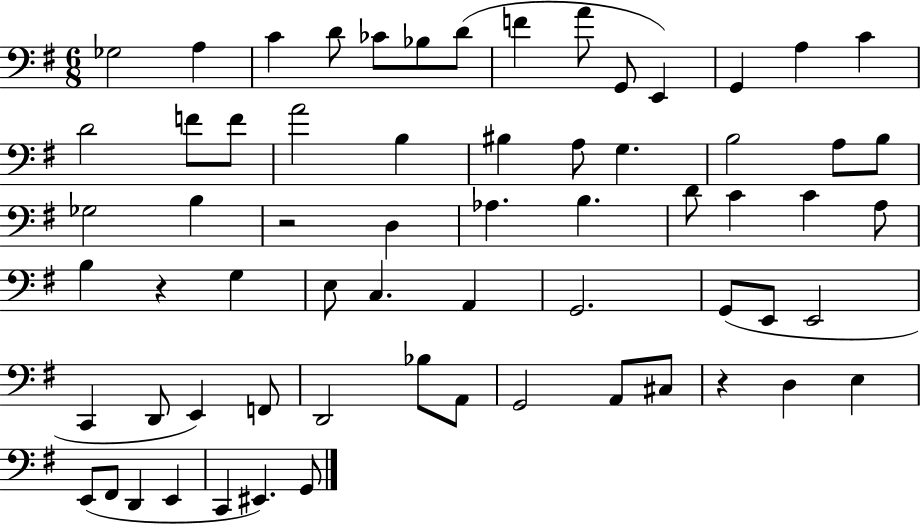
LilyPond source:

{
  \clef bass
  \numericTimeSignature
  \time 6/8
  \key g \major
  ges2 a4 | c'4 d'8 ces'8 bes8 d'8( | f'4 a'8 g,8 e,4) | g,4 a4 c'4 | \break d'2 f'8 f'8 | a'2 b4 | bis4 a8 g4. | b2 a8 b8 | \break ges2 b4 | r2 d4 | aes4. b4. | d'8 c'4 c'4 a8 | \break b4 r4 g4 | e8 c4. a,4 | g,2. | g,8( e,8 e,2 | \break c,4 d,8 e,4) f,8 | d,2 bes8 a,8 | g,2 a,8 cis8 | r4 d4 e4 | \break e,8( fis,8 d,4 e,4 | c,4 eis,4.) g,8 | \bar "|."
}